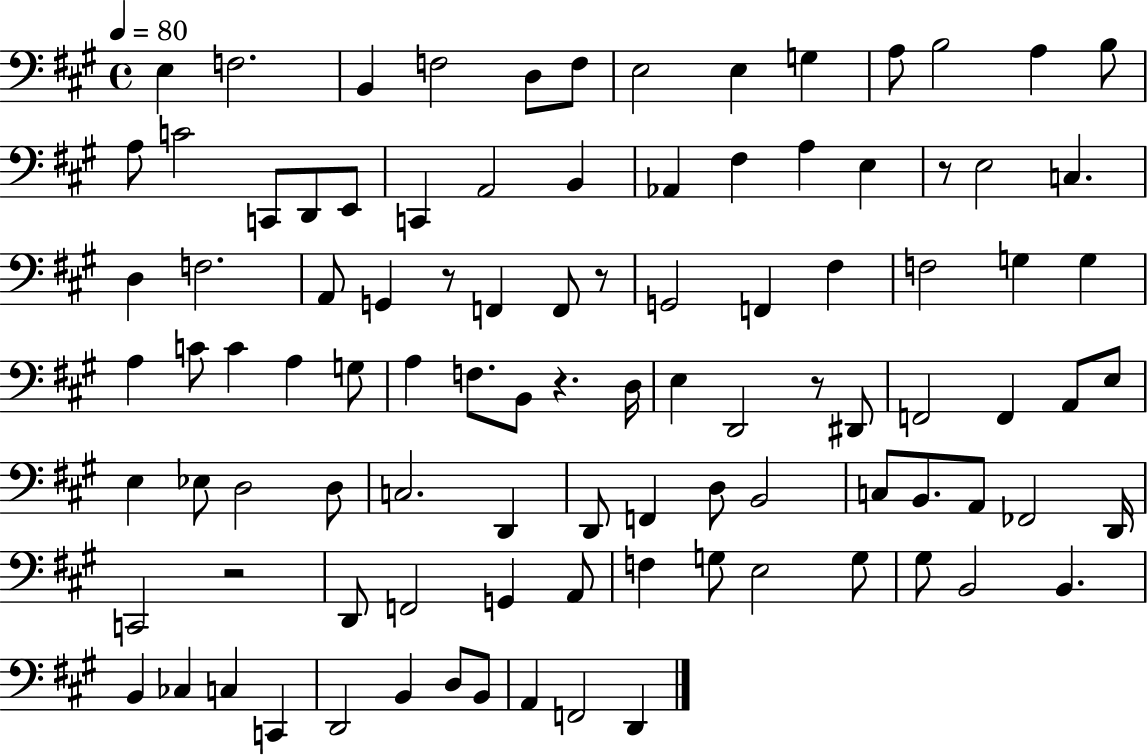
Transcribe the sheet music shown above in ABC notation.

X:1
T:
M:C
L:1/8
Q:1/4=80
K:A clef=bass
E,2 =F,6 | B,,2 =F,4 D, =F, | E,4 E,2 =G,2 | A, B,4 A,2 B, |
A, =C4 =C,, D,, E,, | =C,,2 A,,4 B,,2 | _A,,2 F,2 =A,2 E,2 | z E,4 =C,3 |
D,2 =F,6 | A,, =G,,2 z =F,,2 =F,, z | =G,,4 =F,,2 ^F,2 | =F,4 =G,2 =G,2 |
A,2 =C =C2 A,2 =G, | A,2 =F,3/2 B,, z3 D,/2 | E,2 D,,4 z ^D,, | =F,,4 =F,,2 A,, E, |
E,2 _E, D,4 D, | =C,6 D,,2 | D,, =F,,2 D, B,,4 | =C, B,,3/2 A,, _F,,4 D,,/2 |
=C,,4 z4 | D,, =F,,4 =G,,2 A,, | =F,2 =G, E,4 =G, | G, B,,4 B,,3 |
B,,2 _C,2 =C,2 =C,,2 | D,,4 B,,2 D, B,, | A,,2 =F,,4 D,,2 |]